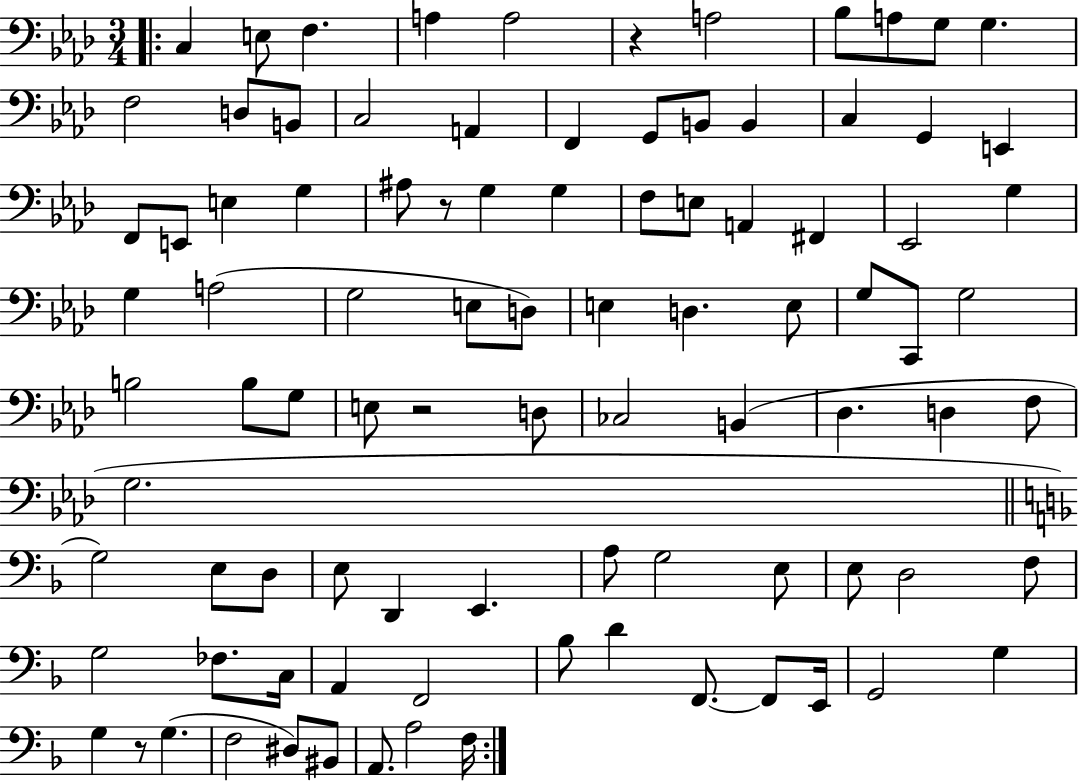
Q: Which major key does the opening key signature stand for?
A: Ab major